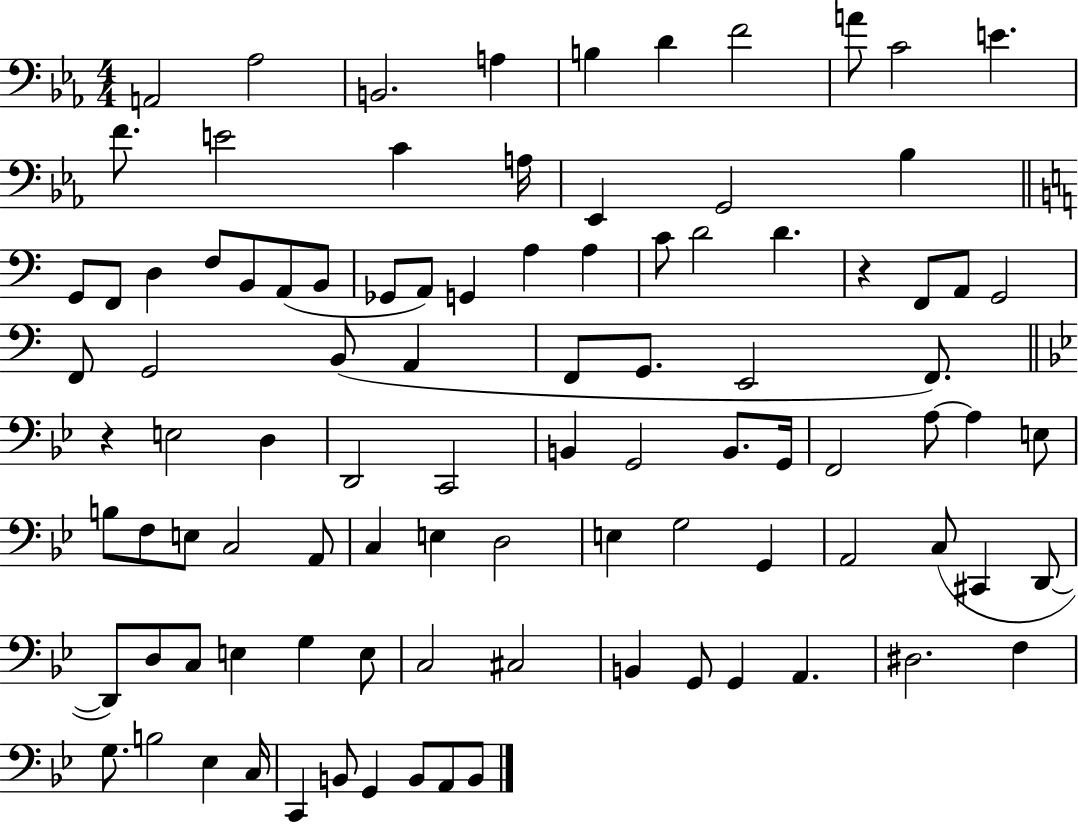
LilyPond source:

{
  \clef bass
  \numericTimeSignature
  \time 4/4
  \key ees \major
  a,2 aes2 | b,2. a4 | b4 d'4 f'2 | a'8 c'2 e'4. | \break f'8. e'2 c'4 a16 | ees,4 g,2 bes4 | \bar "||" \break \key a \minor g,8 f,8 d4 f8 b,8 a,8( b,8 | ges,8 a,8) g,4 a4 a4 | c'8 d'2 d'4. | r4 f,8 a,8 g,2 | \break f,8 g,2 b,8( a,4 | f,8 g,8. e,2 f,8.) | \bar "||" \break \key bes \major r4 e2 d4 | d,2 c,2 | b,4 g,2 b,8. g,16 | f,2 a8~ a4 e8 | \break b8 f8 e8 c2 a,8 | c4 e4 d2 | e4 g2 g,4 | a,2 c8( cis,4 d,8~ | \break d,8) d8 c8 e4 g4 e8 | c2 cis2 | b,4 g,8 g,4 a,4. | dis2. f4 | \break g8. b2 ees4 c16 | c,4 b,8 g,4 b,8 a,8 b,8 | \bar "|."
}